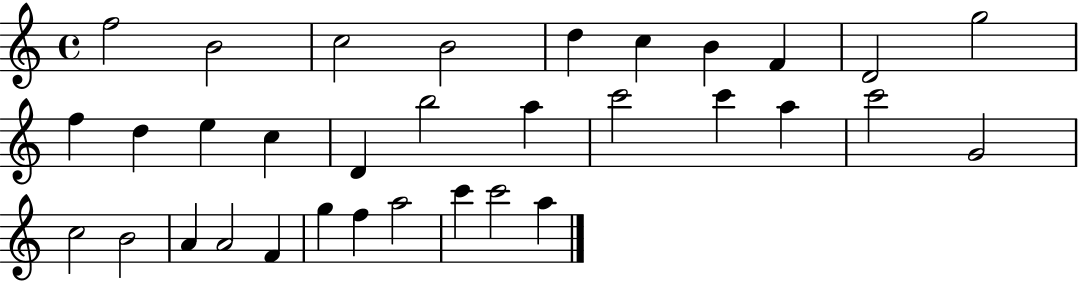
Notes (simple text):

F5/h B4/h C5/h B4/h D5/q C5/q B4/q F4/q D4/h G5/h F5/q D5/q E5/q C5/q D4/q B5/h A5/q C6/h C6/q A5/q C6/h G4/h C5/h B4/h A4/q A4/h F4/q G5/q F5/q A5/h C6/q C6/h A5/q